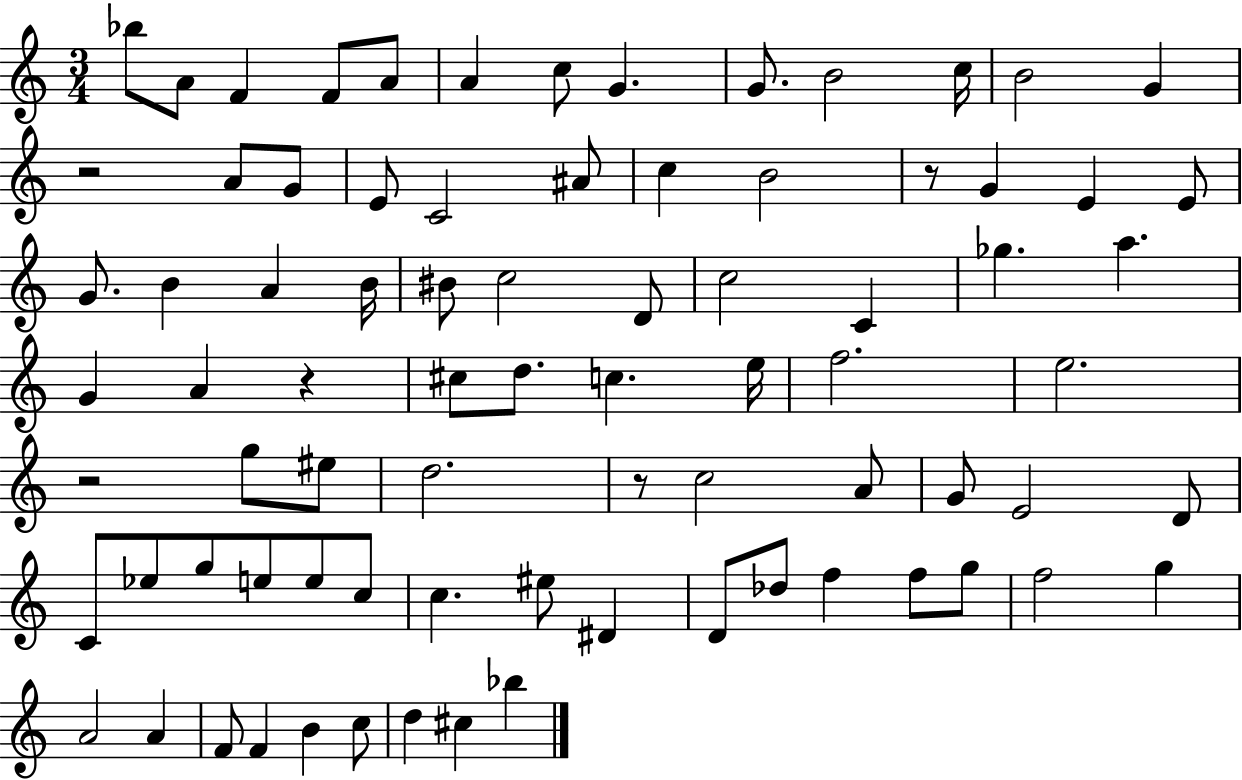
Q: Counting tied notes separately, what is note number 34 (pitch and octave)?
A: A5